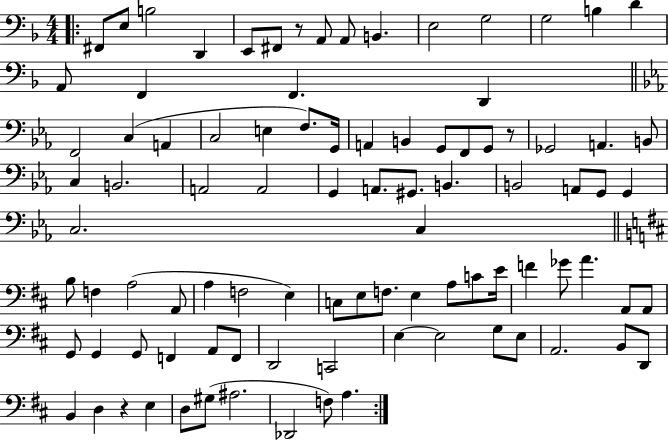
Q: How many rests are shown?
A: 3